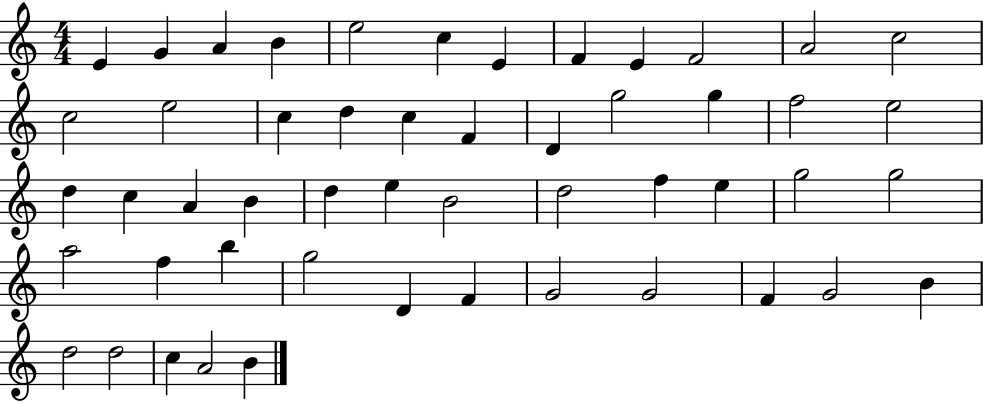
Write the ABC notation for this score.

X:1
T:
M:4/4
L:1/8
K:C
E2 G2 A2 B2 | e4 c2 E2 | F2 E2 F4 | A4 c4 |
c4 e4 | c2 d2 c2 F2 | D2 g4 g2 | f4 e4 |
d2 c2 A2 B2 | d2 e2 B4 | d4 f2 e2 | g4 g4 |
a4 f2 b2 | g4 D2 F2 | G4 G4 | F2 G4 B2 |
d4 d4 | c2 A4 B2 |]